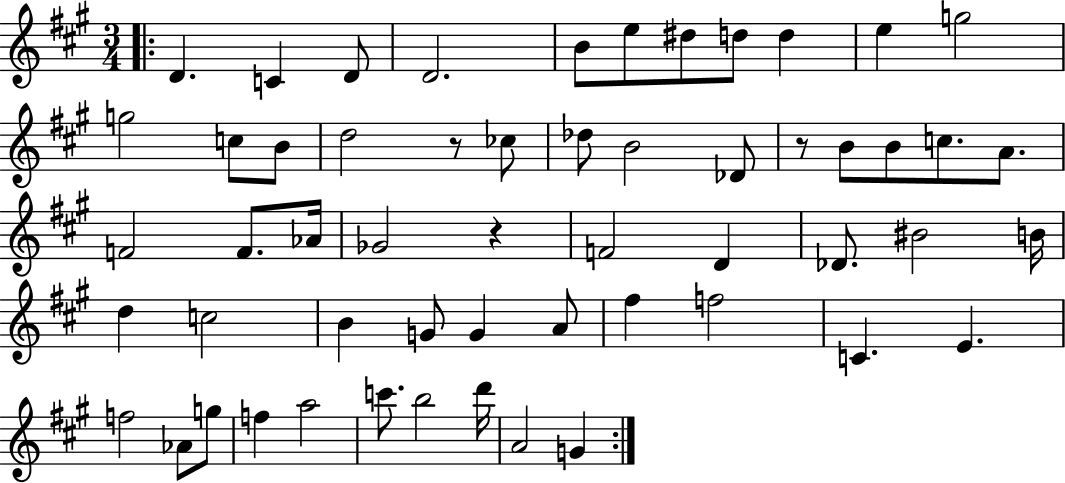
X:1
T:
M:3/4
L:1/8
K:A
|: D3 =C2 D | D6 | B e ^d =d =d2 | e2 =g4 |
=g4 =c B | d4 z _c | _d B4 _D | z B B =c3/2 A3/2 |
=F4 =F3/2 _A/2 | _G4 z2 | =F4 D2 | _D3/2 ^B4 =B/2 |
d2 =c4 | B2 =G =G2 A | f2 =f4 | =C3 E3 |
=f4 _A =g | =f2 a4 | =c'3/2 b4 d'/2 | A4 =G2 :|